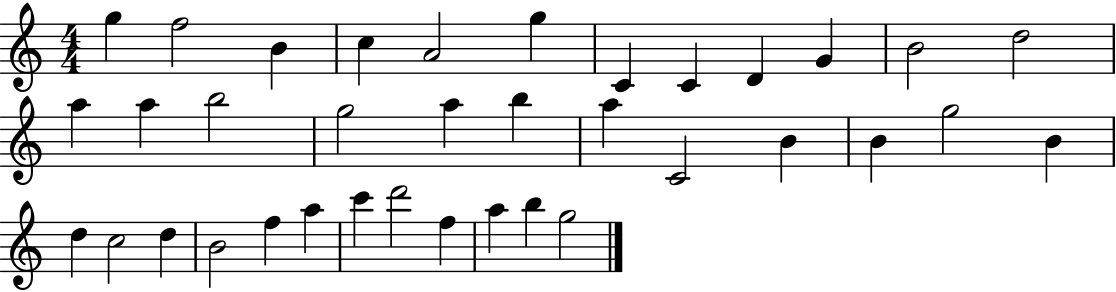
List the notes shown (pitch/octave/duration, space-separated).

G5/q F5/h B4/q C5/q A4/h G5/q C4/q C4/q D4/q G4/q B4/h D5/h A5/q A5/q B5/h G5/h A5/q B5/q A5/q C4/h B4/q B4/q G5/h B4/q D5/q C5/h D5/q B4/h F5/q A5/q C6/q D6/h F5/q A5/q B5/q G5/h